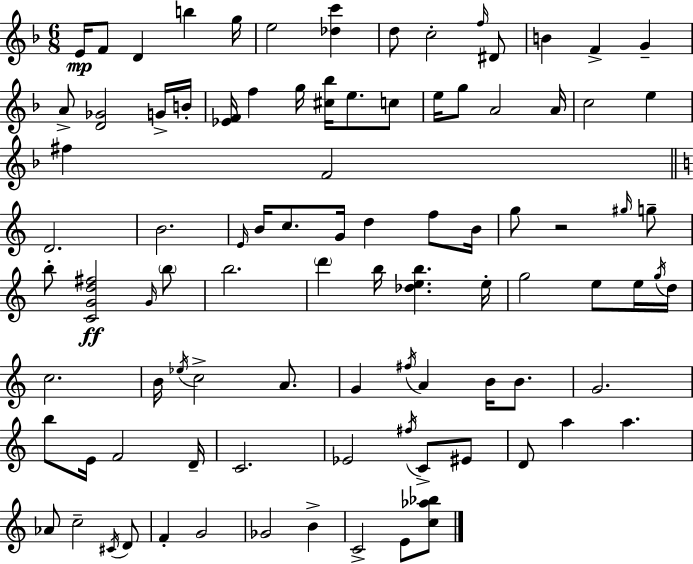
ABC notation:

X:1
T:
M:6/8
L:1/8
K:F
!mp!E/2 F D2 =b2 g/2 | e4 [_dc']2 | d .c4 {f/2} ^D | =B2 !accent!F2 !tenuto!G2 |
!accent!A [D_G]4 !accent!=G/2 .=B/2 | [_EF]/2 f2 g/2 [^cb]/2 =e3/2 =c | e/2 g A4 A/2 | c4 e2 |
^f2 =F4 ||
K:C
D6 | B6 | {E/2} B/2 c3/2 G/2 d2 f B/2 | g z4 {^g/2} !tenuto!=g |
.b !ff![CGd^f]4 {G/2} b | b6 | d'2 b/2 [_deb]3 .e/2 | g4 e e/2 {/g/2} d/2 |
c6 | B/2 {/_e/2} !accent!c4 A3/2 | G2 {/^f/2} A2 B/2 B3/2 | G6 |
b E/2 F4 !tenuto!D/2 | C6 | _E4 {/^f/2} !accent!C ^E | D a2 a3 |
_A !tenuto!c4 {/^C/2} D | .F2 G4 | _G4 !accent!B2 | !accent!C4 E [c_a_b] |]